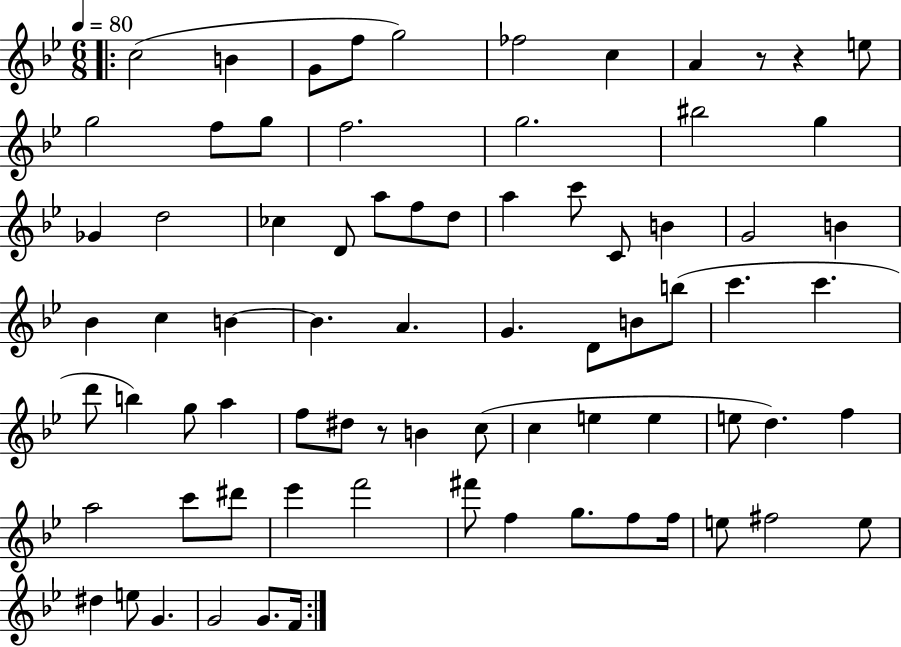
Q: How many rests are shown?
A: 3